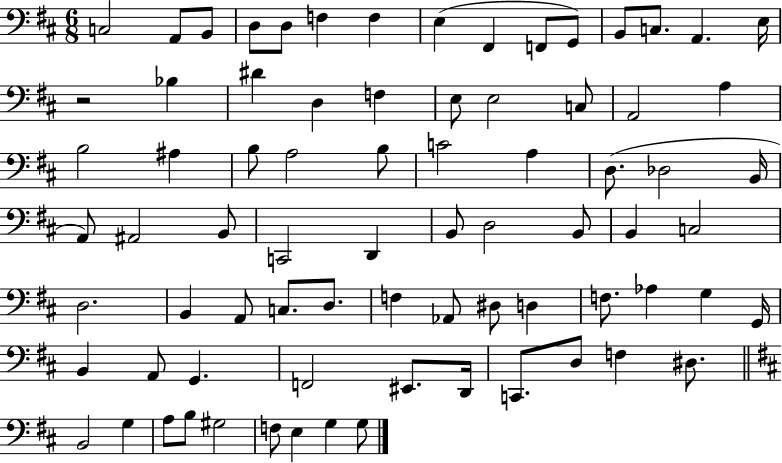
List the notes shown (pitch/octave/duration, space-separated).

C3/h A2/e B2/e D3/e D3/e F3/q F3/q E3/q F#2/q F2/e G2/e B2/e C3/e. A2/q. E3/s R/h Bb3/q D#4/q D3/q F3/q E3/e E3/h C3/e A2/h A3/q B3/h A#3/q B3/e A3/h B3/e C4/h A3/q D3/e. Db3/h B2/s A2/e A#2/h B2/e C2/h D2/q B2/e D3/h B2/e B2/q C3/h D3/h. B2/q A2/e C3/e. D3/e. F3/q Ab2/e D#3/e D3/q F3/e. Ab3/q G3/q G2/s B2/q A2/e G2/q. F2/h E#2/e. D2/s C2/e. D3/e F3/q D#3/e. B2/h G3/q A3/e B3/e G#3/h F3/e E3/q G3/q G3/e